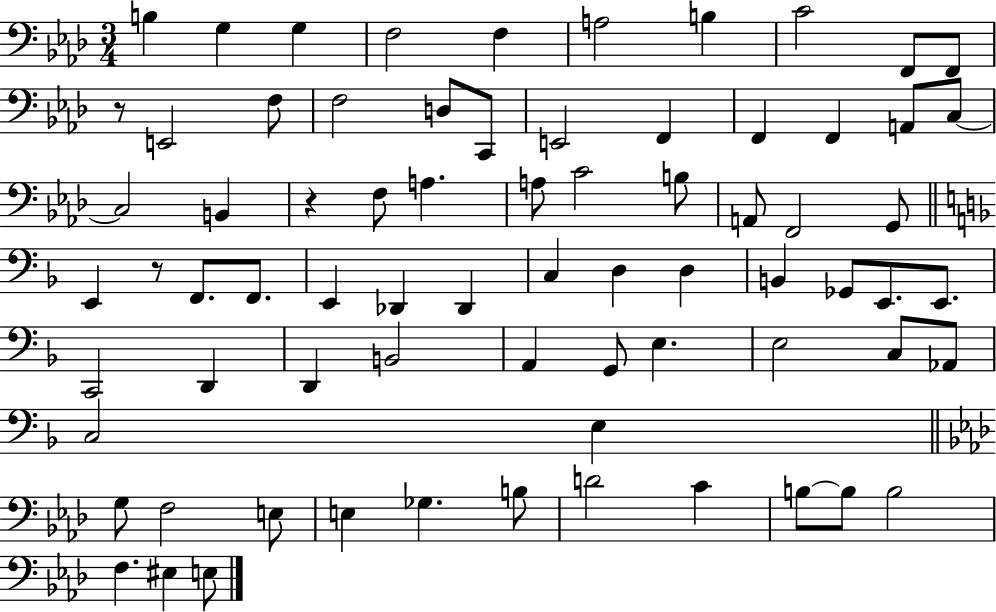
{
  \clef bass
  \numericTimeSignature
  \time 3/4
  \key aes \major
  b4 g4 g4 | f2 f4 | a2 b4 | c'2 f,8 f,8 | \break r8 e,2 f8 | f2 d8 c,8 | e,2 f,4 | f,4 f,4 a,8 c8~ | \break c2 b,4 | r4 f8 a4. | a8 c'2 b8 | a,8 f,2 g,8 | \break \bar "||" \break \key d \minor e,4 r8 f,8. f,8. | e,4 des,4 des,4 | c4 d4 d4 | b,4 ges,8 e,8. e,8. | \break c,2 d,4 | d,4 b,2 | a,4 g,8 e4. | e2 c8 aes,8 | \break c2 e4 | \bar "||" \break \key aes \major g8 f2 e8 | e4 ges4. b8 | d'2 c'4 | b8~ b8 b2 | \break f4. eis4 e8 | \bar "|."
}